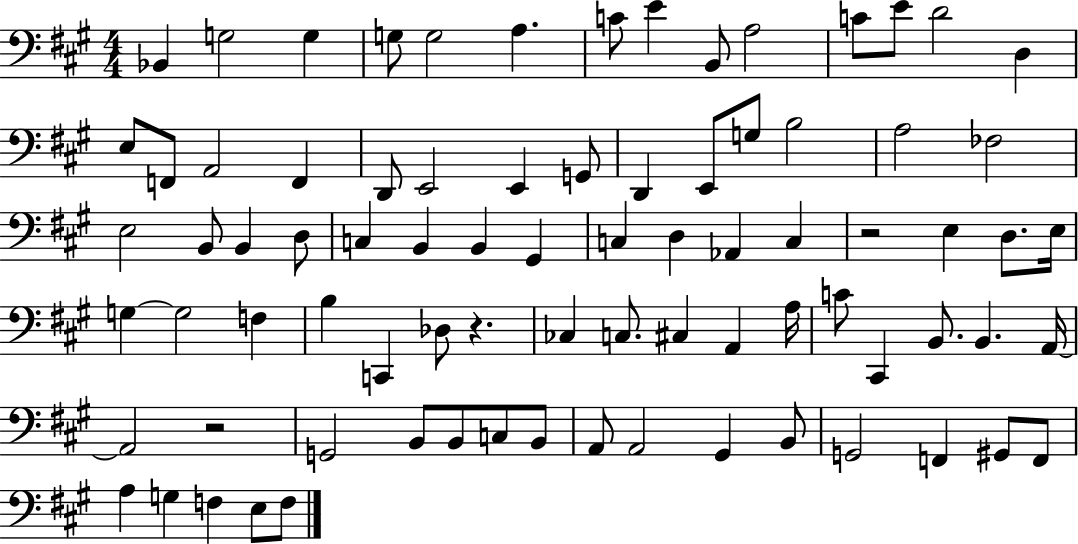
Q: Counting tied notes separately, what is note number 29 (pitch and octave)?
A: E3